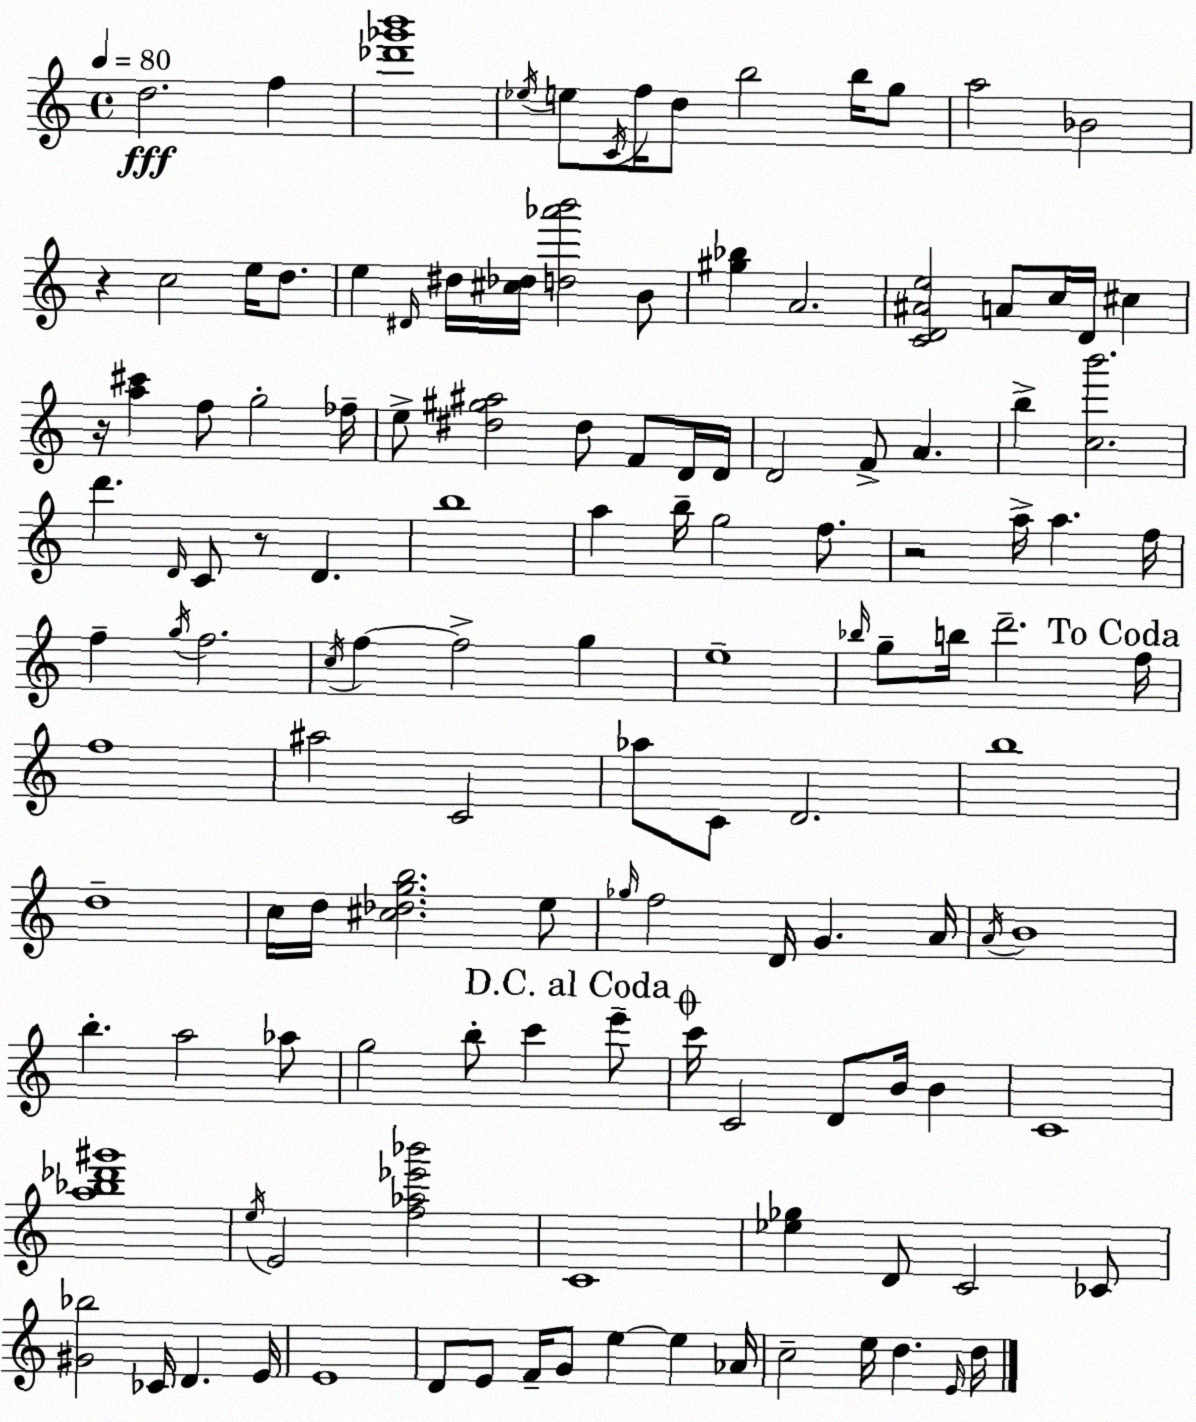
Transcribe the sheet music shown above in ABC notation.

X:1
T:
M:C
L:1/8
Q:1/4=80
K:C
!fff!d6 f2 | [_d'_g'b']8 | {/_e/2} =e {/C/2} f/2 d b4 b/2 g | a4 _B4 |
z2 c4 e/2 d3/2 | e2 {^D/2} ^d/2 [^c_d]/2 [=d_a'b']4 B | [^g_b]2 A6 | [CD^Ae]4 =A c/2 D/2 ^c2 |
z/2 [a^c']2 f .g4 !tenuto!_f/2 | !accent!e [^d^g^a]4 ^d F =D/2 =D/2 | D4 !accent!F A3 | !accent!b2 [cb']6 |
d'3 {D/2} C z D3 | b8 | a2 !tenuto!b/2 g4 f3/2 | z4 !accent!a/2 a3 f/2 |
!tenuto!f2 {/g/2} f6 | {/c/2} f2- !accent!f4 g2 | !tenuto!e8 | {_b/2} !tenuto!g =b/2 !tenuto!d'6 f/2 "^To Coda"|
f8 | ^a4 C4 | _a C D6 | b8 |
!tenuto!d8 | c/2 d/2 [^c_dgb]6 e | {_g/2} f4 D/2 =G3 A/2 | {/A/2} B8 |
.b3 a4 _a | g4 .b c'2 !tenuto!e' "^D.C. al Coda"| !coda!c'/2 C4 D B/2 B2 | C8 |
[a_b_d'^g']8 | {/e/2} E4 [f_a_e'_b']4 | C8 | [_e_g]2 D C4 _C |
[^G_b]4 _C/2 D3 E/2 | E8 | D E !tenuto!F/2 G e2- e2 _A/2 | !tenuto!c4 e/2 d3 {E/2} d/2 |]